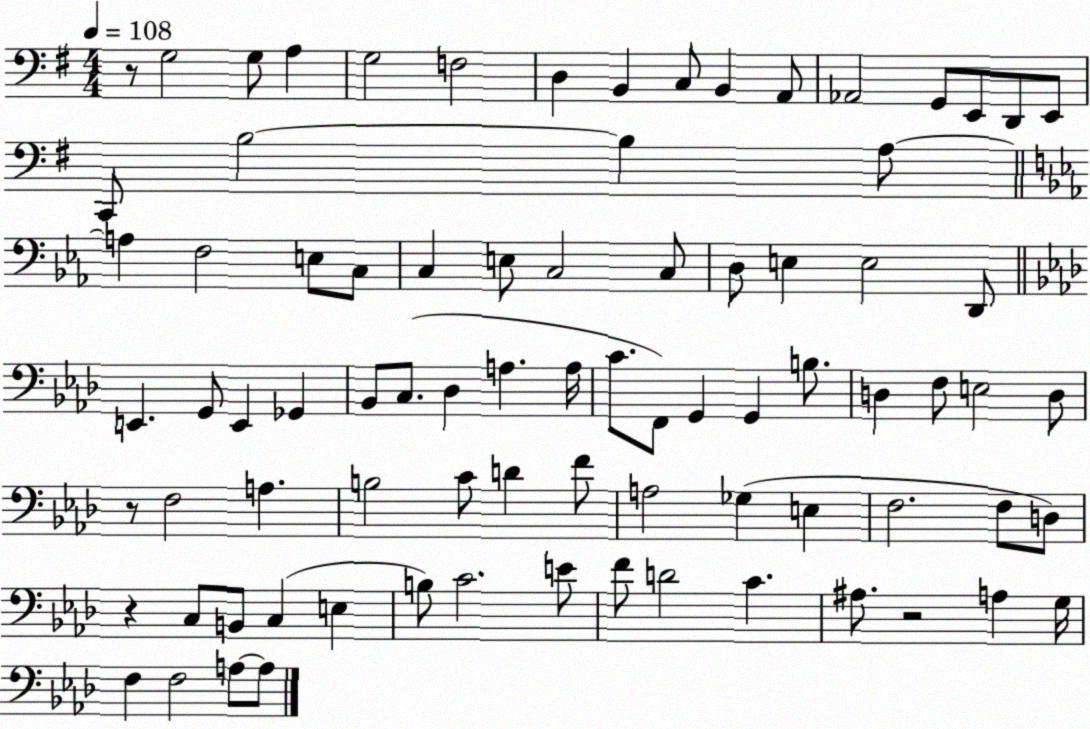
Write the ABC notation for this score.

X:1
T:
M:4/4
L:1/8
Q:1/4=108
K:G clef=bass
z G,4 G, A,2 | G,4 =F,4 | D,2 B,,2 C, B,,2 A,, | _A,,4 G,, E,, D,, E,, |
C,, B,4- B,2 A,- ||
K:Eb clef=bass
=A,2 F,4 =E, C, | C,2 =E, C,4 C, | D, =E,2 =E,4 D,, ||
K:Ab clef=bass
=E,,3 G,, =E,,2 _G,,2 | B,, (C,3/2 D,2 =A,3 =A,/2 | C3/2 F,,) G,,2 G,,2 =B,3/2 | =D,2 F, =E,4 =D, |
z F,4 =A,3 | =B,4 C =D2 F | =A,4 (_G,2 =E,2 | F,6 F, =D,) |
z2 C, =B,, (C,2 =E,2 | =B,) C6 =E | F =D4 C3 | ^A,3/2 z4 =A,2 G,/2 |
F,2 F,4 =A,- =A, |]